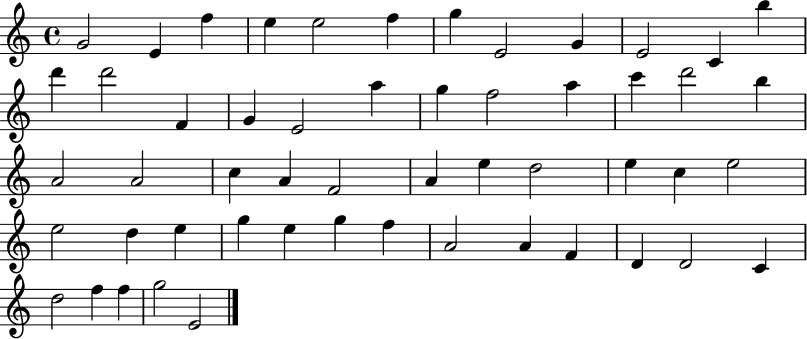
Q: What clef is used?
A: treble